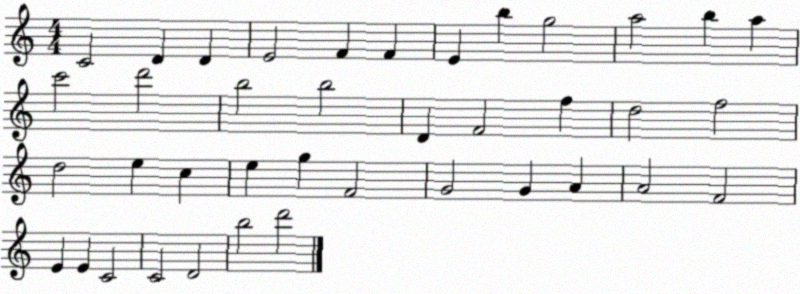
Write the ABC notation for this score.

X:1
T:
M:4/4
L:1/8
K:C
C4 D2 D2 | E4 F2 F2 | E2 b2 g4 | a4 b2 a2 |
c'4 d'4 | b4 b4 | D2 F4 f2 | d4 f4 |
d4 e2 c2 | e2 g2 F4 | G4 G2 A2 | A4 F4 |
E2 E2 C4 | C4 D4 | b4 d'4 |]